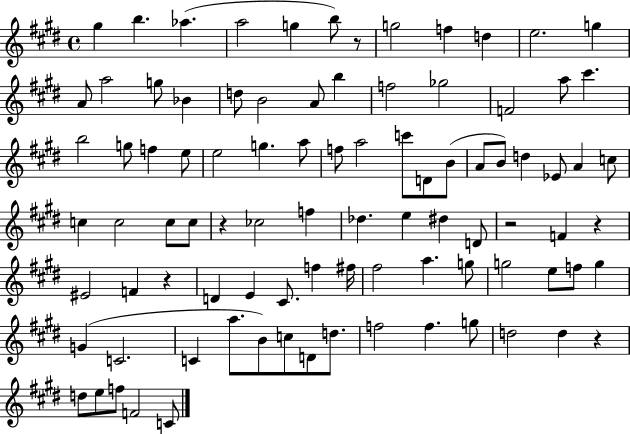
G#5/q B5/q. Ab5/q. A5/h G5/q B5/e R/e G5/h F5/q D5/q E5/h. G5/q A4/e A5/h G5/e Bb4/q D5/e B4/h A4/e B5/q F5/h Gb5/h F4/h A5/e C#6/q. B5/h G5/e F5/q E5/e E5/h G5/q. A5/e F5/e A5/h C6/e D4/e B4/e A4/e B4/e D5/q Eb4/e A4/q C5/e C5/q C5/h C5/e C5/e R/q Cb5/h F5/q Db5/q. E5/q D#5/q D4/e R/h F4/q R/q E#4/h F4/q R/q D4/q E4/q C#4/e. F5/q F#5/s F#5/h A5/q. G5/e G5/h E5/e F5/e G5/q G4/q C4/h. C4/q A5/e. B4/e C5/e D4/e D5/e. F5/h F5/q. G5/e D5/h D5/q R/q D5/e E5/e F5/e F4/h C4/e